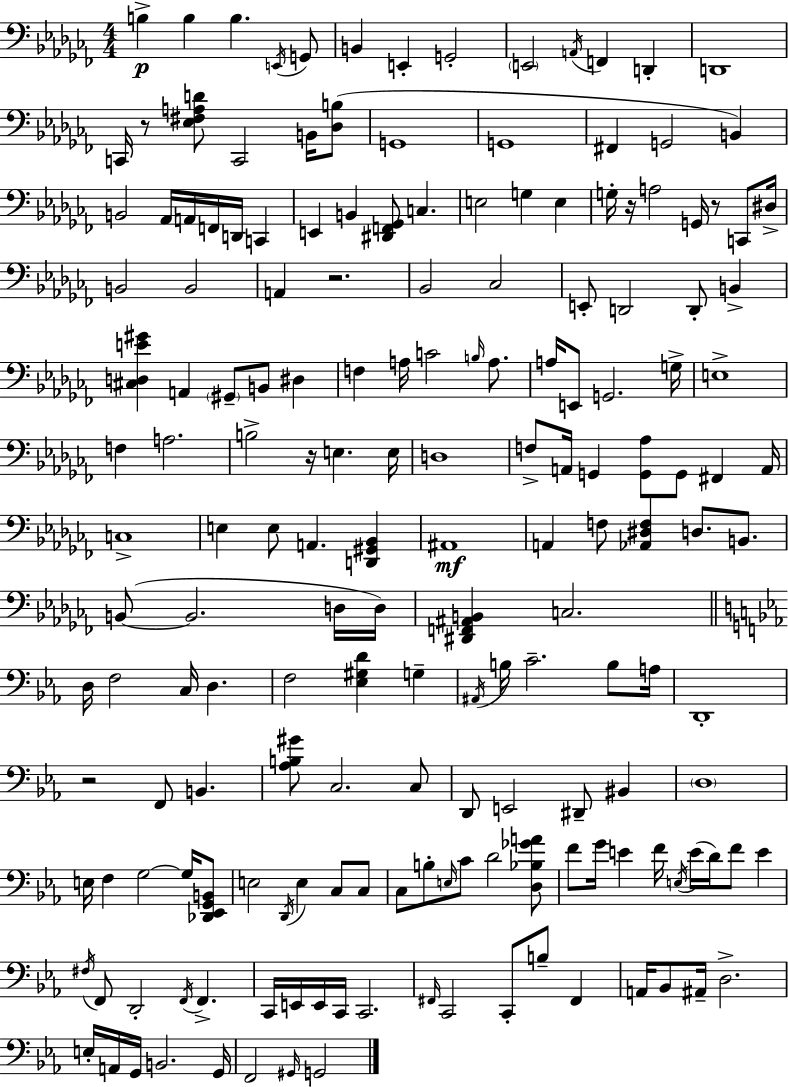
{
  \clef bass
  \numericTimeSignature
  \time 4/4
  \key aes \minor
  b4->\p b4 b4. \acciaccatura { e,16 } g,8 | b,4 e,4-. g,2-. | \parenthesize e,2 \acciaccatura { a,16 } f,4 d,4-. | d,1 | \break c,16 r8 <ees fis a d'>8 c,2 b,16 <des b>8( | g,1 | g,1 | fis,4 g,2 b,4) | \break b,2 aes,16 a,16 f,16 d,16 c,4 | e,4 b,4 <dis, f, ges,>8 c4. | e2 g4 e4 | g16-. r16 a2 g,16 r8 c,8 dis16-> | \break b,2 b,2 | a,4 r2. | bes,2 ces2 | e,8-. d,2 d,8-. b,4-> | \break <cis d e' gis'>4 a,4 \parenthesize gis,8-- b,8 dis4 | f4 a16 c'2 \grace { b16 } a8. | a16 e,8 g,2. g16-> | e1-> | \break f4 a2. | b2-> r16 e4. e16 | d1 | f8-> a,16 g,4 <g, aes>8 g,8 fis,4 a,16 | \break c1-> | e4 e8 a,4. <d, gis, bes,>4 | ais,1\mf | a,4 f8 <aes, dis f>4 d8. b,8. | \break b,8~( b,2. d16 d16) | <dis, f, ais, b,>4 c2. | \bar "||" \break \key ees \major d16 f2 c16 d4. | f2 <ees gis d'>4 g4-- | \acciaccatura { ais,16 } b16 c'2.-- b8 a16 | d,1-. | \break r2 f,8 b,4. | <aes b gis'>8 c2. c8 | d,8 e,2 dis,8-- bis,4 | \parenthesize d1 | \break e16 f4 g2~ g16 <des, ees, g, b,>8 | e2 \acciaccatura { d,16 } e4 c8 c8 | c8 b8-. \grace { e16 } c'8 d'2 <d bes ges' a'>8 | f'8 g'16 e'4 f'16 \acciaccatura { e16 }( e'16 d'16) f'8 e'4 | \break \acciaccatura { fis16 } f,8 d,2-. \acciaccatura { f,16 } f,4.-> | c,16 e,16 e,16 c,16 c,2. | \grace { fis,16 } c,2 c,8-. b8-- fis,4 | a,16 bes,8 ais,16-- d2.-> | \break e16-. a,16 g,16 b,2. g,16 | f,2 \grace { gis,16 } g,2 | \bar "|."
}